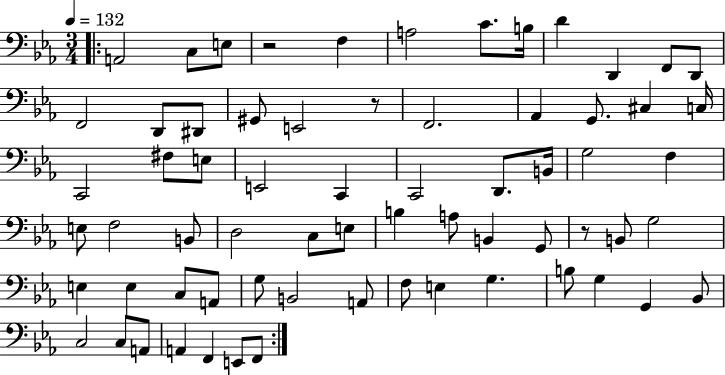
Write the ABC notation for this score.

X:1
T:
M:3/4
L:1/8
Q:1/4=132
K:Eb clef=bass
|: =A,,4 C, =E, | z4 F,2 | =A,4 C3/2 =B,/2 | D2 D,,2 F,, D,, |
F,,4 D,, ^D,, | ^G,, =E,,4 z | F,,6 | A,,2 G,,3/2 ^C,2 =C,/2 |
C,,4 ^F, =E, | =E,,4 C,,2 | C,,4 D,,3/2 =B,,/2 | G,4 F,2 |
=E, F,4 =B,, | D,4 C, =E, | =B,2 =A, =B,,2 G,, | z =B,, G,4 |
=E,2 =E,2 C, =A,, | G, =B,,4 =A,, | F, =E,2 G,3 | =B, G,2 G,,2 _B,, |
C,4 C, =A,, | =A,,2 F,,2 =E,, F,, :|